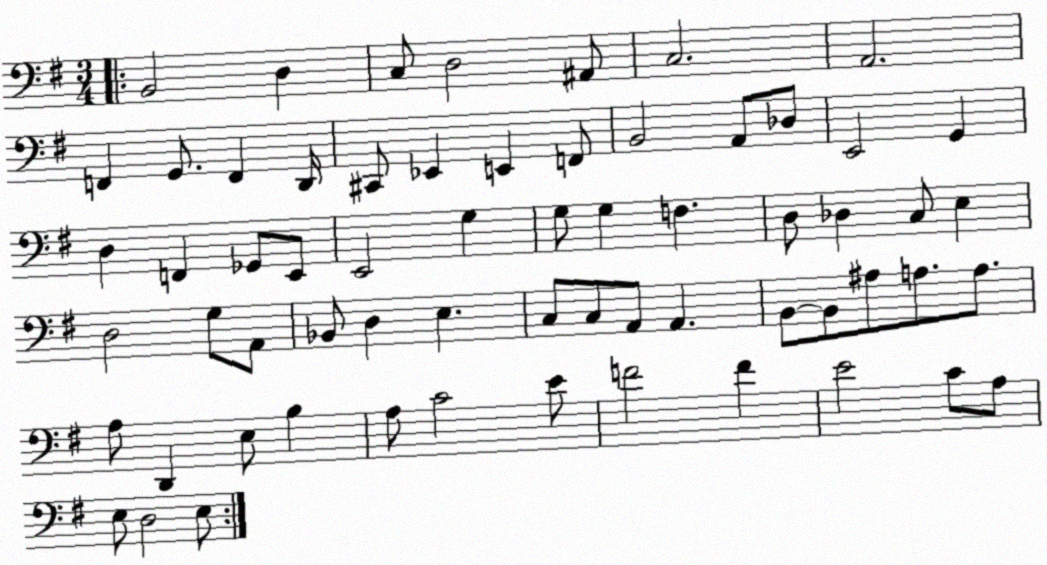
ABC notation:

X:1
T:
M:3/4
L:1/8
K:G clef=bass
|: B,,4 D,2 | C, D,4 ^A,, | C,6 | A,,6 |
=F,,2 G,,3/2 =F,,2 D,,/2 | ^C,, _E,,2 =E,,2 =F,, | B,,4 A,, _D, | E,,4 G,,2 |
D,2 =F,,2 _G,, E,, | E,,4 G,2 | G, G,2 =F,3 | D, _D,2 C, E,2 |
D,4 G, A,, | _B,, D,2 E,3 | C, C, A,, A,,3 | B,,- B,, ^A, =A,3/2 =A,3/2 |
A, D,,2 E, B,2 | A, C4 E | =F4 =F2 | E4 C A, |
E, D,4 E, :|